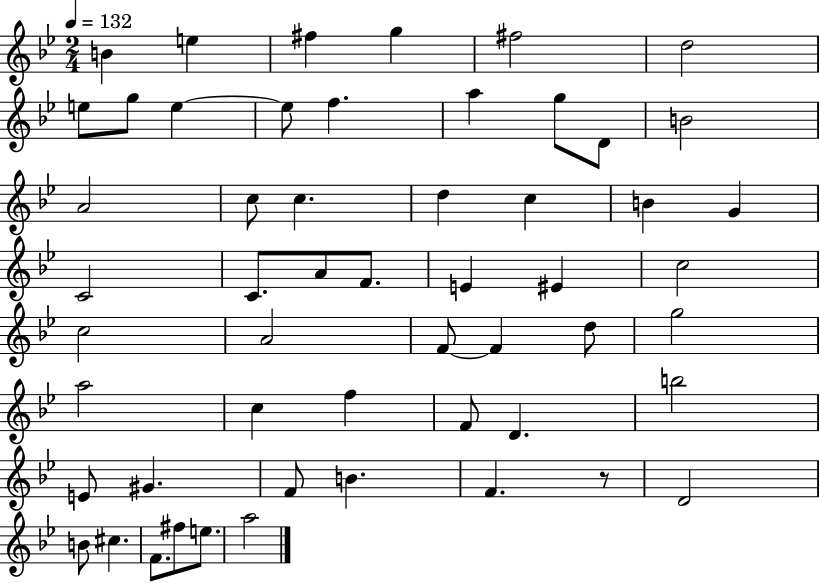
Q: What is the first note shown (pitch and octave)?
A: B4